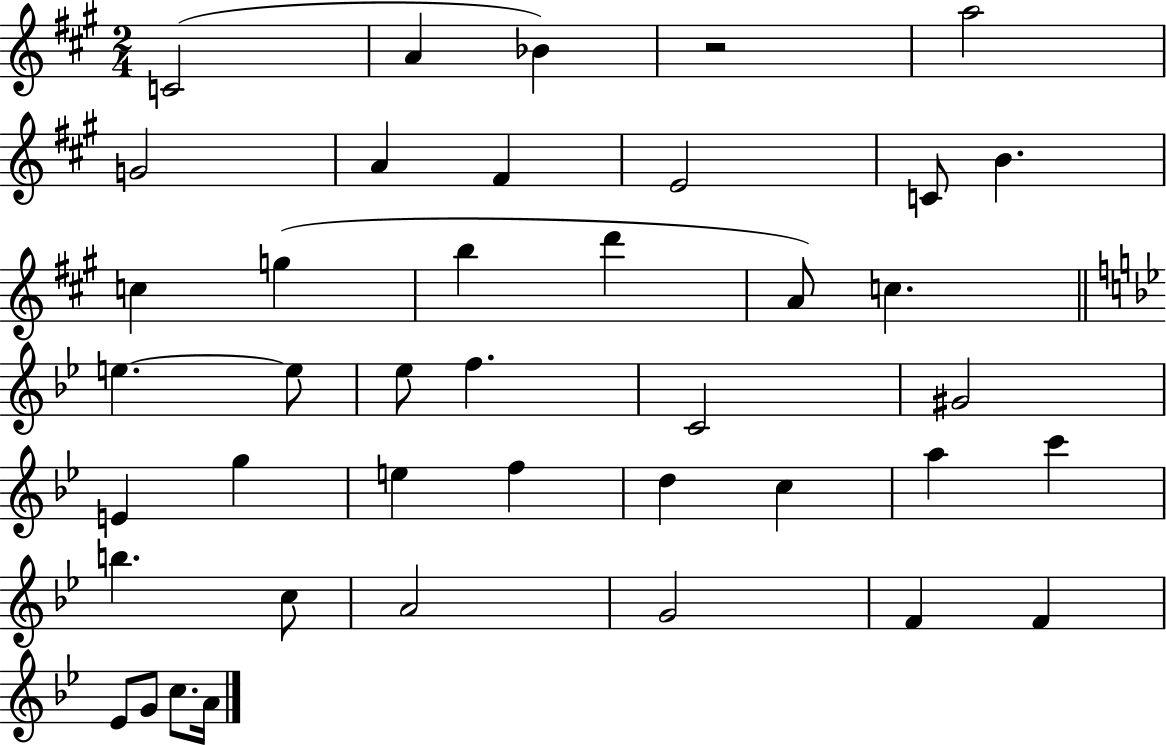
{
  \clef treble
  \numericTimeSignature
  \time 2/4
  \key a \major
  c'2( | a'4 bes'4) | r2 | a''2 | \break g'2 | a'4 fis'4 | e'2 | c'8 b'4. | \break c''4 g''4( | b''4 d'''4 | a'8) c''4. | \bar "||" \break \key g \minor e''4.~ e''8 | ees''8 f''4. | c'2 | gis'2 | \break e'4 g''4 | e''4 f''4 | d''4 c''4 | a''4 c'''4 | \break b''4. c''8 | a'2 | g'2 | f'4 f'4 | \break ees'8 g'8 c''8. a'16 | \bar "|."
}